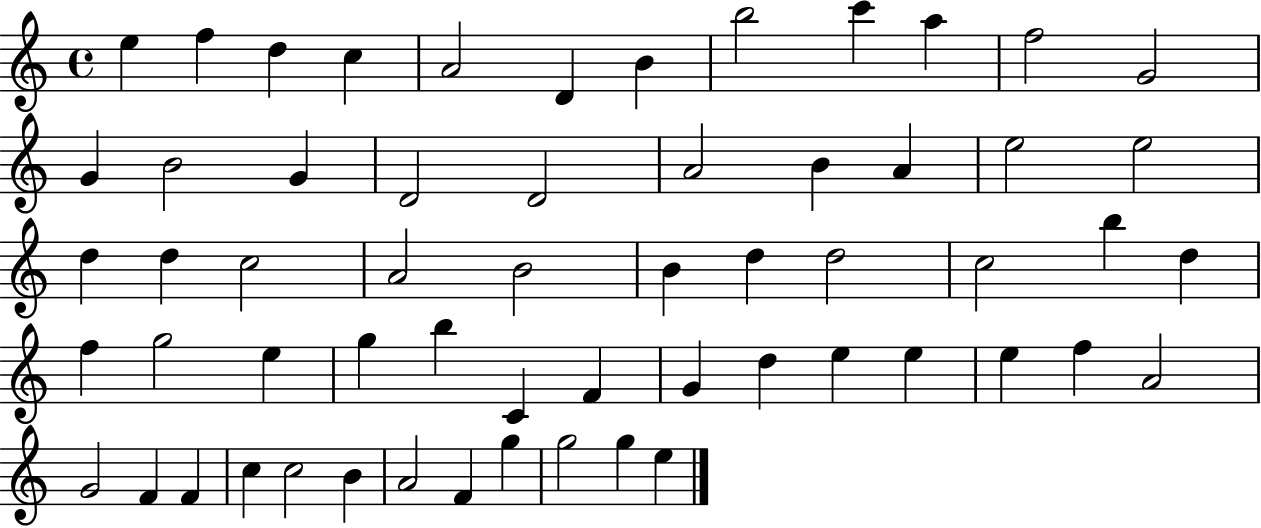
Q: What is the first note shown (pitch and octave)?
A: E5